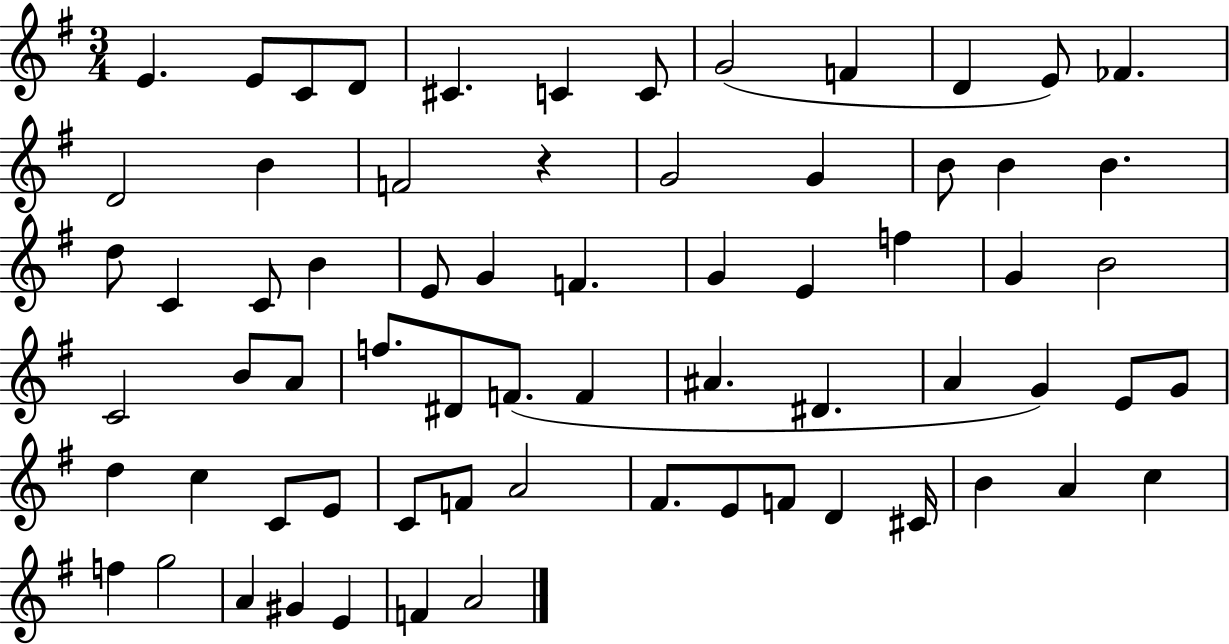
{
  \clef treble
  \numericTimeSignature
  \time 3/4
  \key g \major
  e'4. e'8 c'8 d'8 | cis'4. c'4 c'8 | g'2( f'4 | d'4 e'8) fes'4. | \break d'2 b'4 | f'2 r4 | g'2 g'4 | b'8 b'4 b'4. | \break d''8 c'4 c'8 b'4 | e'8 g'4 f'4. | g'4 e'4 f''4 | g'4 b'2 | \break c'2 b'8 a'8 | f''8. dis'8 f'8.( f'4 | ais'4. dis'4. | a'4 g'4) e'8 g'8 | \break d''4 c''4 c'8 e'8 | c'8 f'8 a'2 | fis'8. e'8 f'8 d'4 cis'16 | b'4 a'4 c''4 | \break f''4 g''2 | a'4 gis'4 e'4 | f'4 a'2 | \bar "|."
}